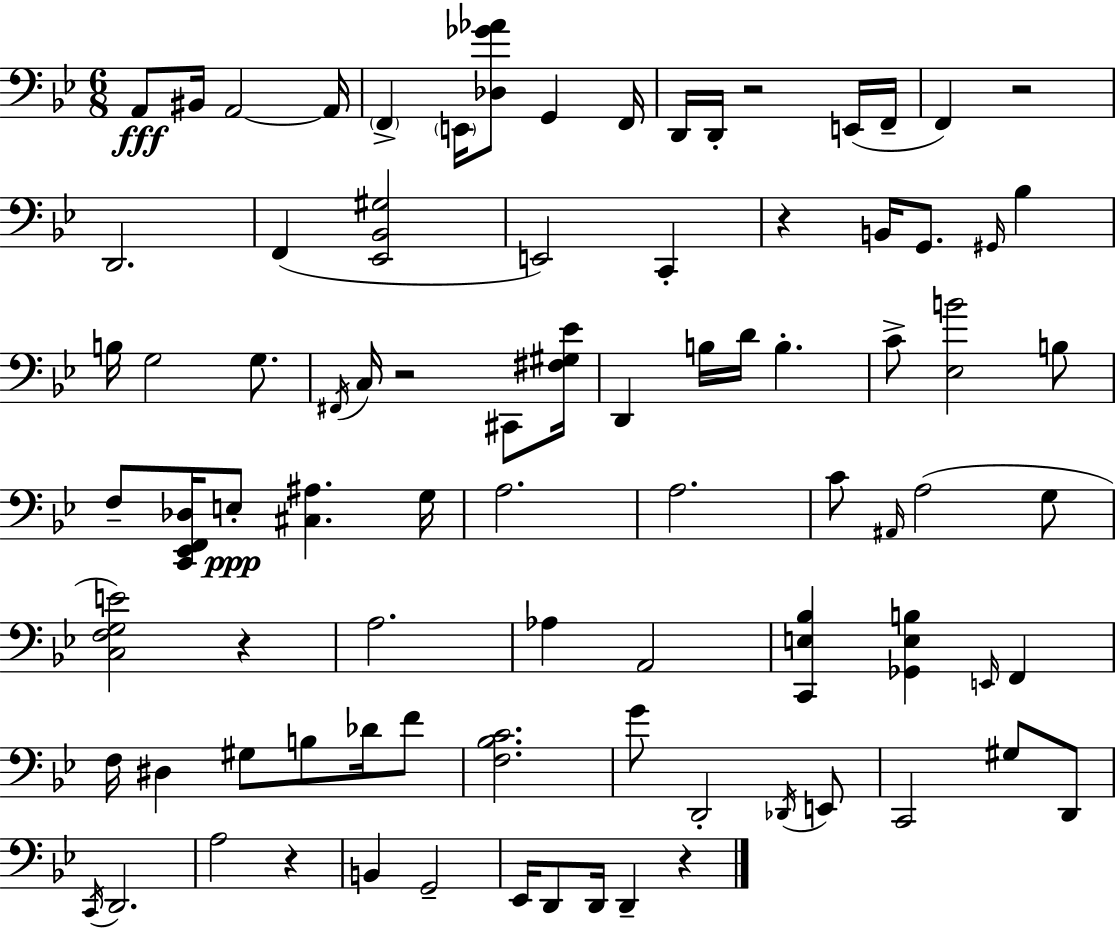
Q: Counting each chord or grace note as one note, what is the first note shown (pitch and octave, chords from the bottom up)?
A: A2